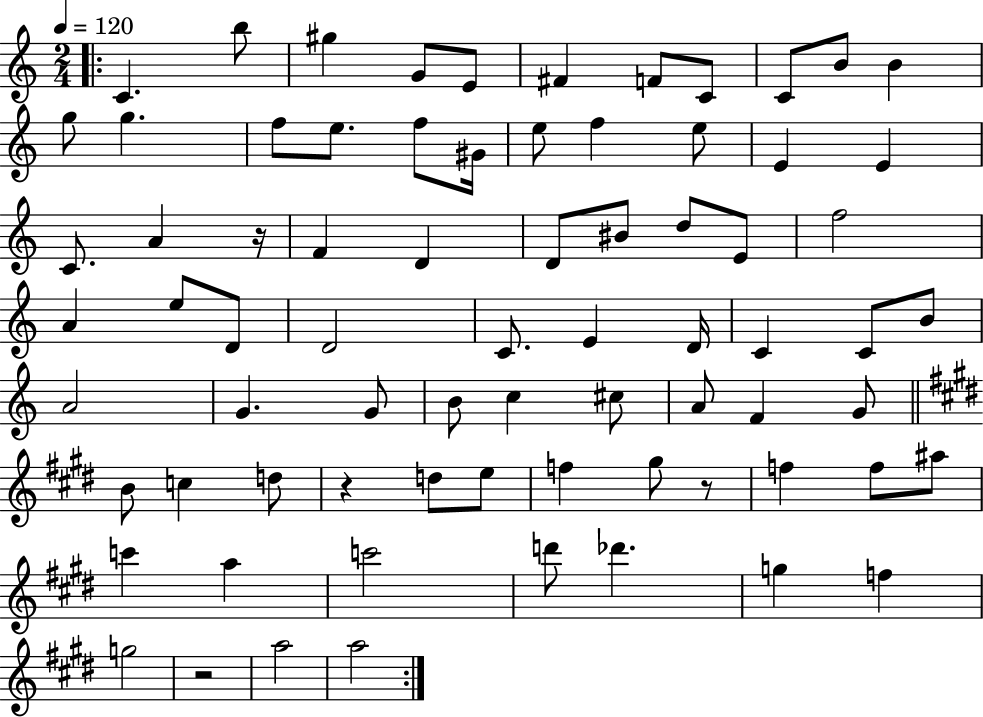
X:1
T:
M:2/4
L:1/8
Q:1/4=120
K:C
|: C3 b | ^g2 =G E | ^F2 =F C | C B B2 |
g g3 | f e3/2 f ^G/2 | e f2 e | E2 E2 |
C3/2 A2 z/2 | F2 D2 | D ^B d E | f4 |
A2 e D | D4 | C3/2 E2 D/2 | C2 C B |
A4 | G3 G | B c2 ^c | A F2 G ||
K:E
B =c2 =d | z2 =d e | =f2 g z | =f2 =f ^a |
=c'2 a2 | =c'4 | =d' _d'3 | =g2 =f2 |
=g4 | z4 | a4 | a4 :|